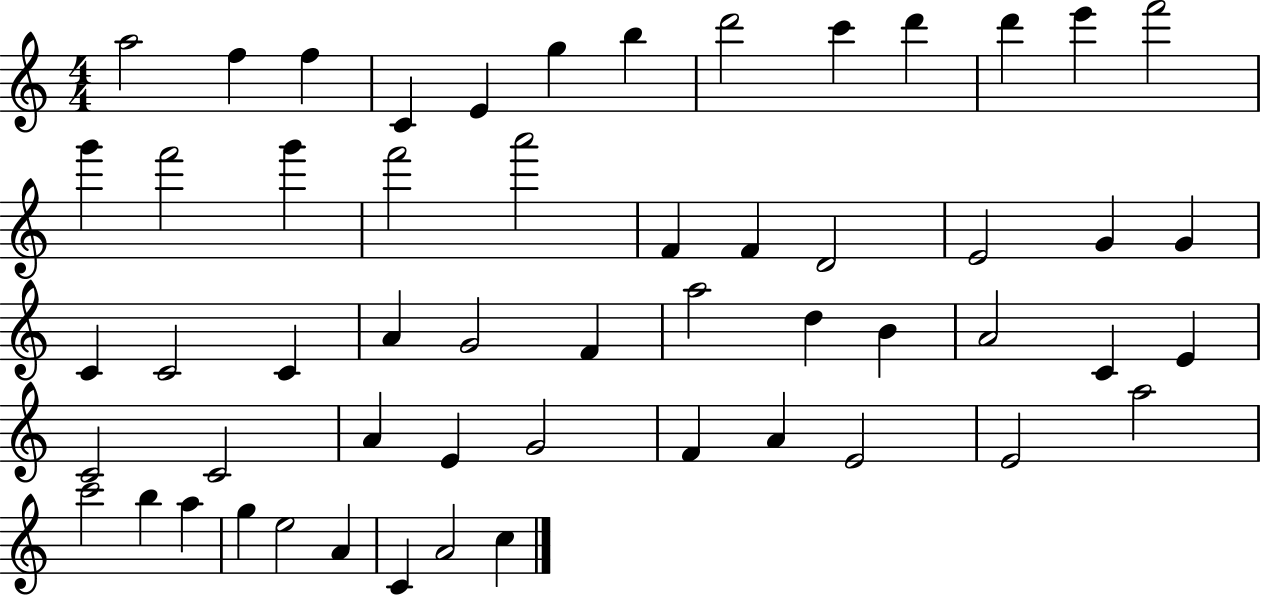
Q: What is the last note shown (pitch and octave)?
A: C5